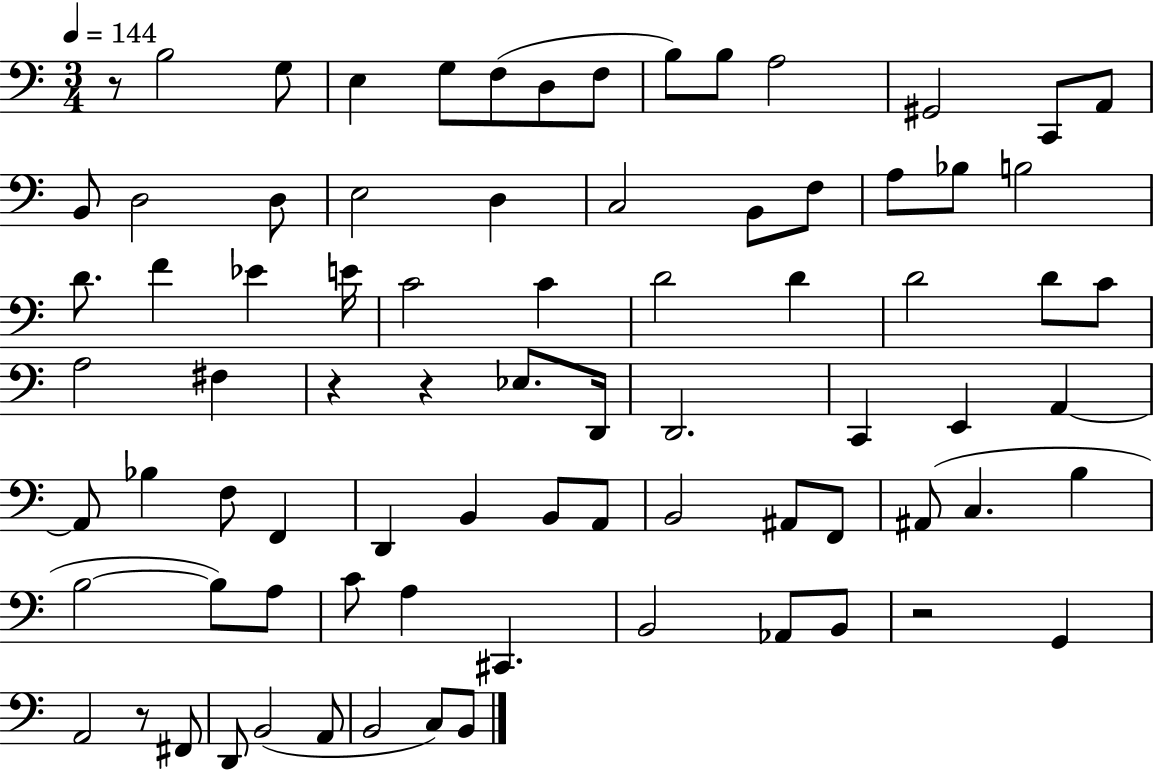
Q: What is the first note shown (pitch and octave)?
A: B3